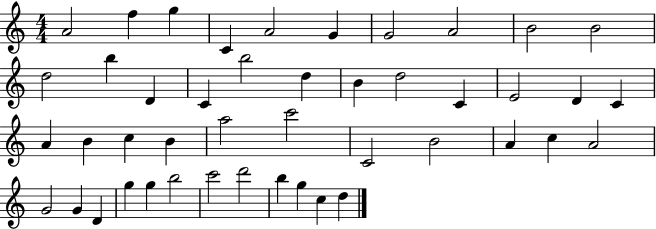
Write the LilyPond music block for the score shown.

{
  \clef treble
  \numericTimeSignature
  \time 4/4
  \key c \major
  a'2 f''4 g''4 | c'4 a'2 g'4 | g'2 a'2 | b'2 b'2 | \break d''2 b''4 d'4 | c'4 b''2 d''4 | b'4 d''2 c'4 | e'2 d'4 c'4 | \break a'4 b'4 c''4 b'4 | a''2 c'''2 | c'2 b'2 | a'4 c''4 a'2 | \break g'2 g'4 d'4 | g''4 g''4 b''2 | c'''2 d'''2 | b''4 g''4 c''4 d''4 | \break \bar "|."
}